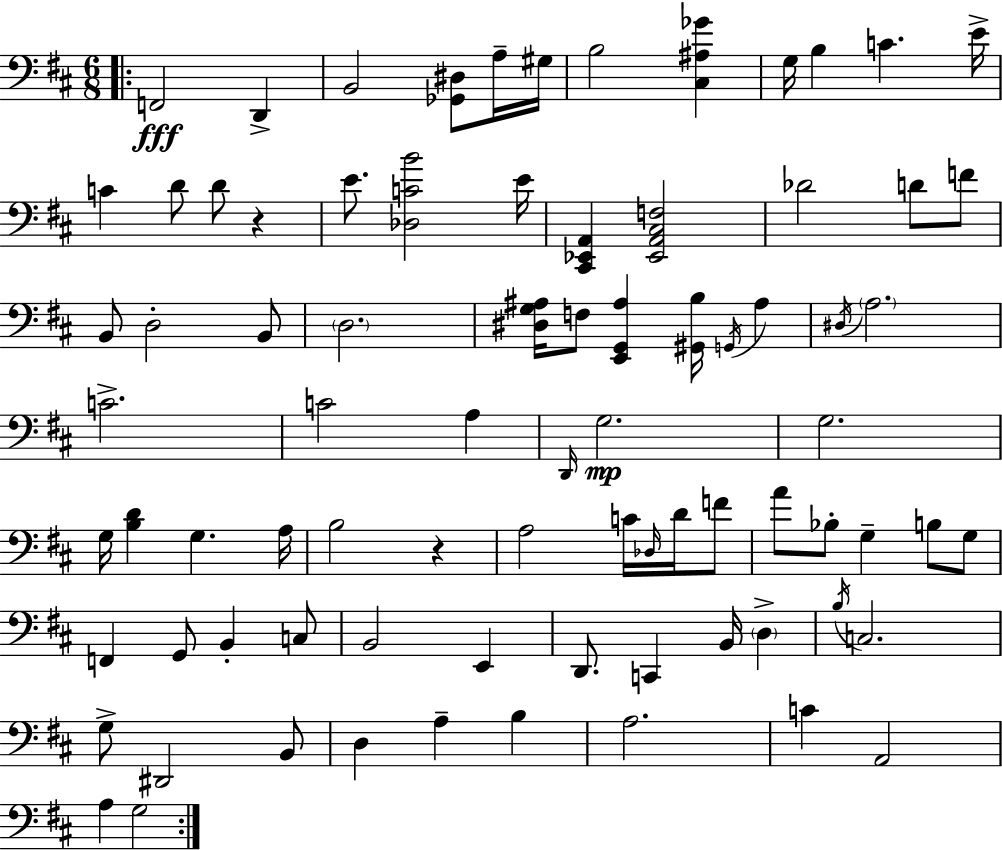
F2/h D2/q B2/h [Gb2,D#3]/e A3/s G#3/s B3/h [C#3,A#3,Gb4]/q G3/s B3/q C4/q. E4/s C4/q D4/e D4/e R/q E4/e. [Db3,C4,B4]/h E4/s [C#2,Eb2,A2]/q [Eb2,A2,C#3,F3]/h Db4/h D4/e F4/e B2/e D3/h B2/e D3/h. [D#3,G3,A#3]/s F3/e [E2,G2,A#3]/q [G#2,B3]/s {G2/s} A#3/q {D#3/s} A3/h. C4/h. C4/h A3/q {D2/s} G3/h. G3/h. G3/s [B3,D4]/q G3/q. A3/s B3/h R/q A3/h C4/s {Db3/s} D4/s F4/e A4/e Bb3/e G3/q B3/e G3/e F2/q G2/e B2/q C3/e B2/h E2/q D2/e. C2/q B2/s D3/q {B3/s} C3/h. G3/e D#2/h B2/e D3/q A3/q B3/q A3/h. C4/q A2/h A3/q G3/h